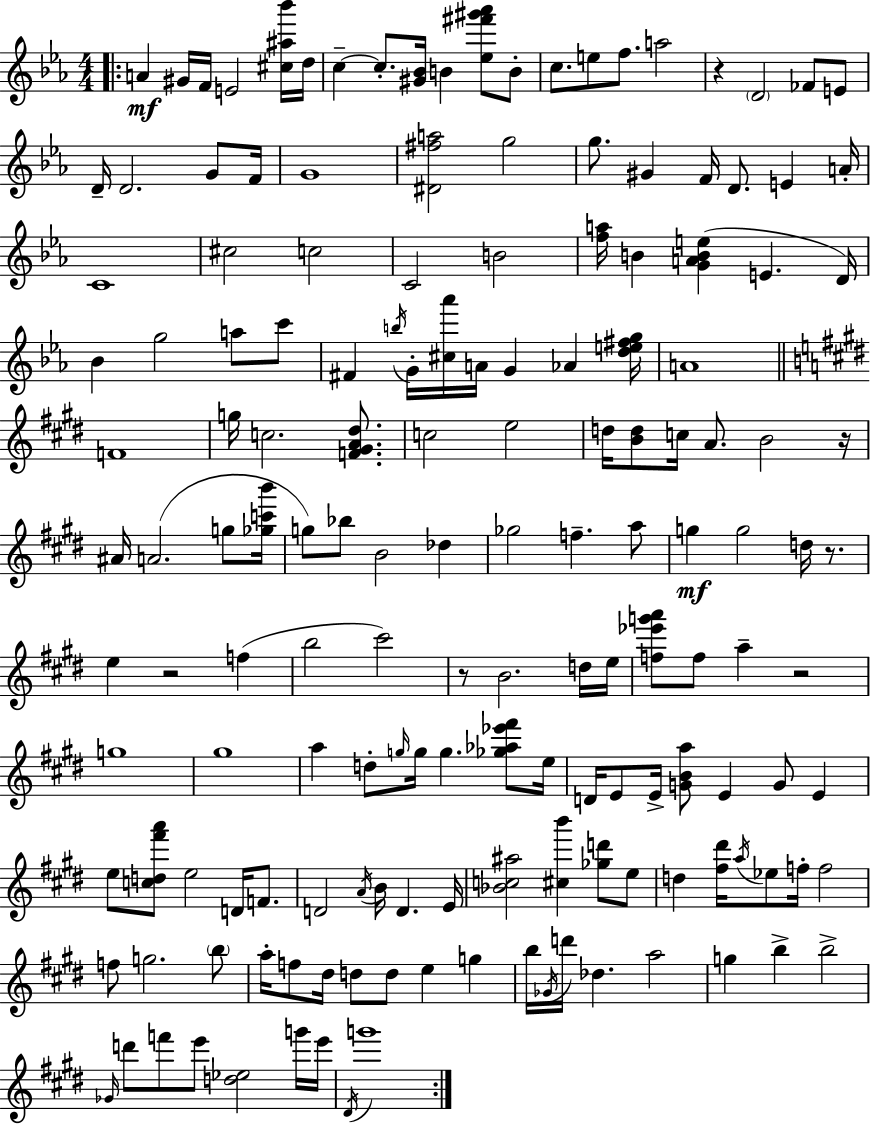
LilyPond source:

{
  \clef treble
  \numericTimeSignature
  \time 4/4
  \key c \minor
  \repeat volta 2 { \bar ".|:" a'4\mf gis'16 f'16 e'2 <cis'' ais'' bes'''>16 d''16 | c''4--~ c''8.-. <gis' bes'>16 b'4 <ees'' fis''' gis''' aes'''>8 b'8-. | c''8. e''8 f''8. a''2 | r4 \parenthesize d'2 fes'8 e'8 | \break d'16-- d'2. g'8 f'16 | g'1 | <dis' fis'' a''>2 g''2 | g''8. gis'4 f'16 d'8. e'4 a'16-. | \break c'1 | cis''2 c''2 | c'2 b'2 | <f'' a''>16 b'4 <g' a' b' e''>4( e'4. d'16) | \break bes'4 g''2 a''8 c'''8 | fis'4 \acciaccatura { b''16 } g'16-. <cis'' aes'''>16 a'16 g'4 aes'4 <d'' e'' fis'' g''>16 | a'1 | \bar "||" \break \key e \major f'1 | g''16 c''2. <f' gis' a' dis''>8. | c''2 e''2 | d''16 <b' d''>8 c''16 a'8. b'2 r16 | \break ais'16 a'2.( g''8 <ges'' c''' b'''>16 | g''8) bes''8 b'2 des''4 | ges''2 f''4.-- a''8 | g''4\mf g''2 d''16 r8. | \break e''4 r2 f''4( | b''2 cis'''2) | r8 b'2. d''16 e''16 | <f'' ees''' g''' a'''>8 f''8 a''4-- r2 | \break g''1 | gis''1 | a''4 d''8-. \grace { g''16 } g''16 g''4. <ges'' aes'' ees''' fis'''>8 e''16 | d'16 e'8 e'16-> <g' b' a''>8 e'4 g'8 e'4 | \break e''8 <c'' d'' fis''' a'''>8 e''2 d'16 f'8. | d'2 \acciaccatura { a'16 } b'16 d'4. e'16 | <bes' c'' ais''>2 <cis'' b'''>4 <ges'' d'''>8 e''8 | d''4 <fis'' dis'''>16 \acciaccatura { a''16 } ees''8 f''16-. f''2 | \break f''8 g''2. \parenthesize b''8 | a''16-. f''8 dis''16 d''8 d''8 e''4 g''4 | b''16 \acciaccatura { ges'16 } d'''16 des''4. a''2 | g''4 b''4-> b''2-> | \break \grace { ges'16 } d'''8 f'''8 e'''8 <d'' ees''>2 g'''16 e'''16 | \acciaccatura { dis'16 } g'''1 | }
}